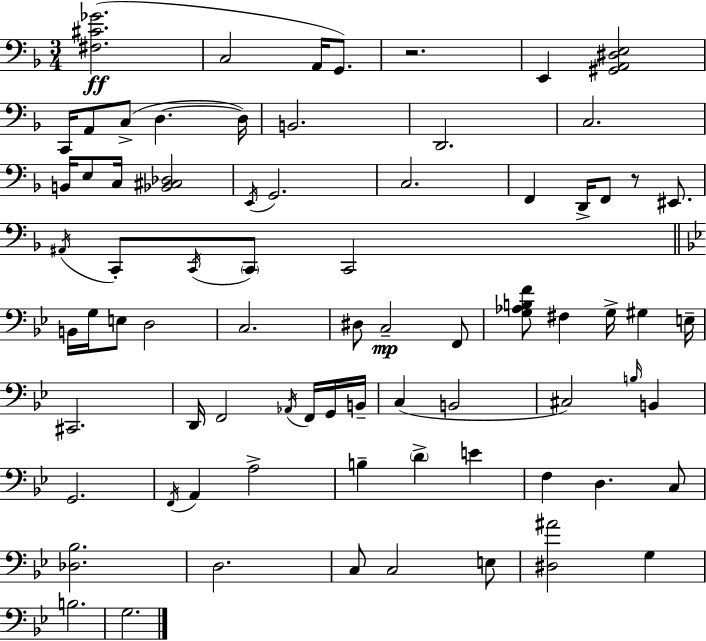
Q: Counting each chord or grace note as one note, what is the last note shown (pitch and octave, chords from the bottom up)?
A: G3